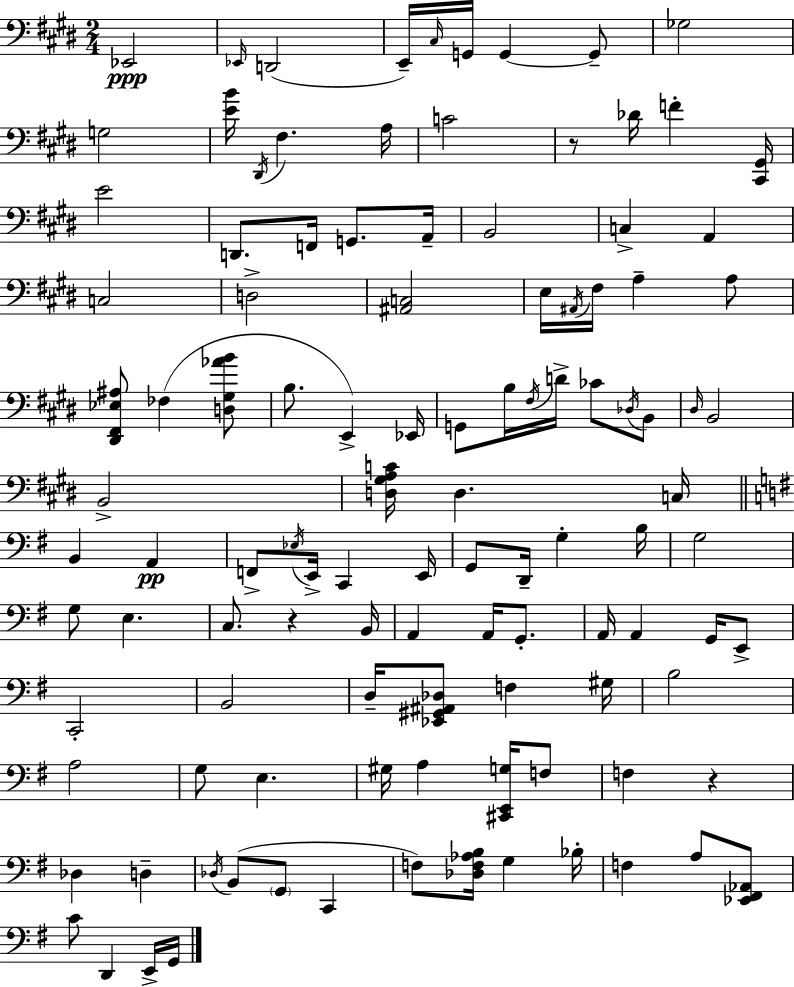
Eb2/h {Eb2/s} D2/h E2/s {C#3/s} G2/s G2/q G2/e Gb3/h G3/h [E4,B4]/s {D#2/s} F#3/q. A3/s C4/h R/e Db4/s F4/q [C#2,G#2]/s E4/h D2/e. F2/s G2/e. A2/s B2/h C3/q A2/q C3/h D3/h [A#2,C3]/h E3/s {A#2/s} F#3/s A3/q A3/e [D#2,F#2,Eb3,A#3]/e Fb3/q [D3,G#3,Ab4,B4]/e B3/e. E2/q Eb2/s G2/e B3/s {F#3/s} D4/s Cb4/e {Db3/s} B2/e {D#3/s} B2/h B2/h [D3,G#3,A3,C4]/s D3/q. C3/s B2/q A2/q F2/e {Eb3/s} E2/s C2/q E2/s G2/e D2/s G3/q B3/s G3/h G3/e E3/q. C3/e. R/q B2/s A2/q A2/s G2/e. A2/s A2/q G2/s E2/e C2/h B2/h D3/s [Eb2,G#2,A#2,Db3]/e F3/q G#3/s B3/h A3/h G3/e E3/q. G#3/s A3/q [C#2,E2,G3]/s F3/e F3/q R/q Db3/q D3/q {Db3/s} B2/e G2/e C2/q F3/e [Db3,F3,Ab3,B3]/s G3/q Bb3/s F3/q A3/e [Eb2,F#2,Ab2]/e C4/e D2/q E2/s G2/s